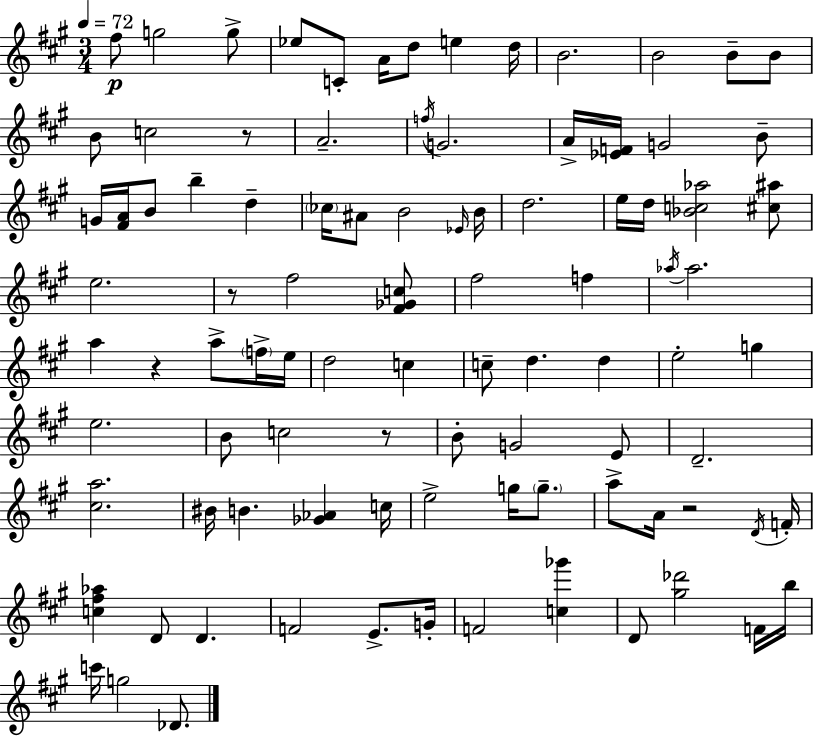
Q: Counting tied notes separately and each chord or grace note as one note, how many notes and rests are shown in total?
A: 94